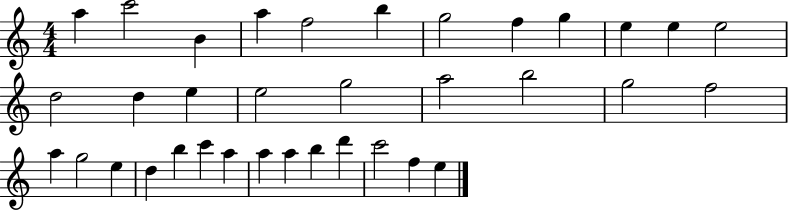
{
  \clef treble
  \numericTimeSignature
  \time 4/4
  \key c \major
  a''4 c'''2 b'4 | a''4 f''2 b''4 | g''2 f''4 g''4 | e''4 e''4 e''2 | \break d''2 d''4 e''4 | e''2 g''2 | a''2 b''2 | g''2 f''2 | \break a''4 g''2 e''4 | d''4 b''4 c'''4 a''4 | a''4 a''4 b''4 d'''4 | c'''2 f''4 e''4 | \break \bar "|."
}